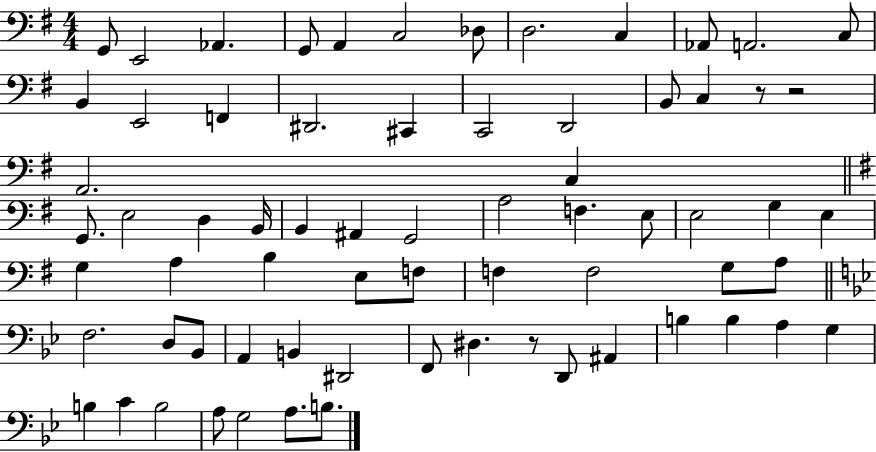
{
  \clef bass
  \numericTimeSignature
  \time 4/4
  \key g \major
  g,8 e,2 aes,4. | g,8 a,4 c2 des8 | d2. c4 | aes,8 a,2. c8 | \break b,4 e,2 f,4 | dis,2. cis,4 | c,2 d,2 | b,8 c4 r8 r2 | \break a,2. c4 | \bar "||" \break \key e \minor g,8. e2 d4 b,16 | b,4 ais,4 g,2 | a2 f4. e8 | e2 g4 e4 | \break g4 a4 b4 e8 f8 | f4 f2 g8 a8 | \bar "||" \break \key g \minor f2. d8 bes,8 | a,4 b,4 dis,2 | f,8 dis4. r8 d,8 ais,4 | b4 b4 a4 g4 | \break b4 c'4 b2 | a8 g2 a8. b8. | \bar "|."
}